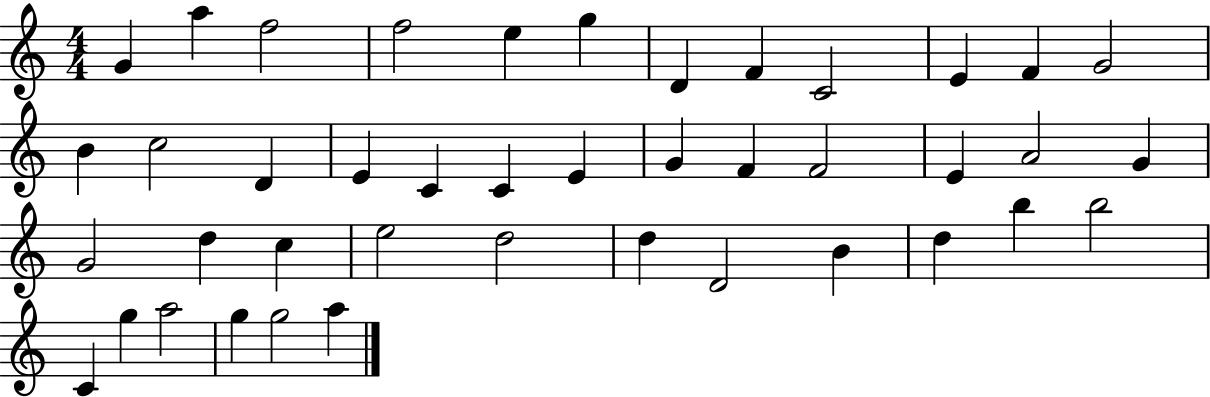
G4/q A5/q F5/h F5/h E5/q G5/q D4/q F4/q C4/h E4/q F4/q G4/h B4/q C5/h D4/q E4/q C4/q C4/q E4/q G4/q F4/q F4/h E4/q A4/h G4/q G4/h D5/q C5/q E5/h D5/h D5/q D4/h B4/q D5/q B5/q B5/h C4/q G5/q A5/h G5/q G5/h A5/q